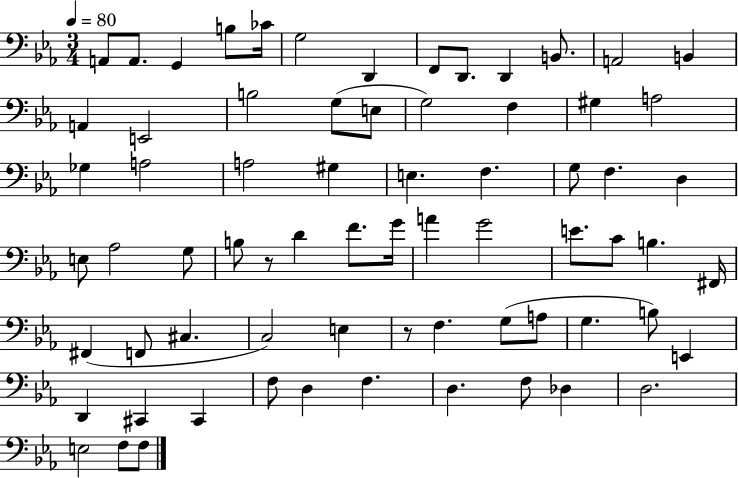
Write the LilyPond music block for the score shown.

{
  \clef bass
  \numericTimeSignature
  \time 3/4
  \key ees \major
  \tempo 4 = 80
  a,8 a,8. g,4 b8 ces'16 | g2 d,4 | f,8 d,8. d,4 b,8. | a,2 b,4 | \break a,4 e,2 | b2 g8( e8 | g2) f4 | gis4 a2 | \break ges4 a2 | a2 gis4 | e4. f4. | g8 f4. d4 | \break e8 aes2 g8 | b8 r8 d'4 f'8. g'16 | a'4 g'2 | e'8. c'8 b4. fis,16 | \break fis,4( f,8 cis4. | c2) e4 | r8 f4. g8( a8 | g4. b8) e,4 | \break d,4 cis,4 cis,4 | f8 d4 f4. | d4. f8 des4 | d2. | \break e2 f8 f8 | \bar "|."
}